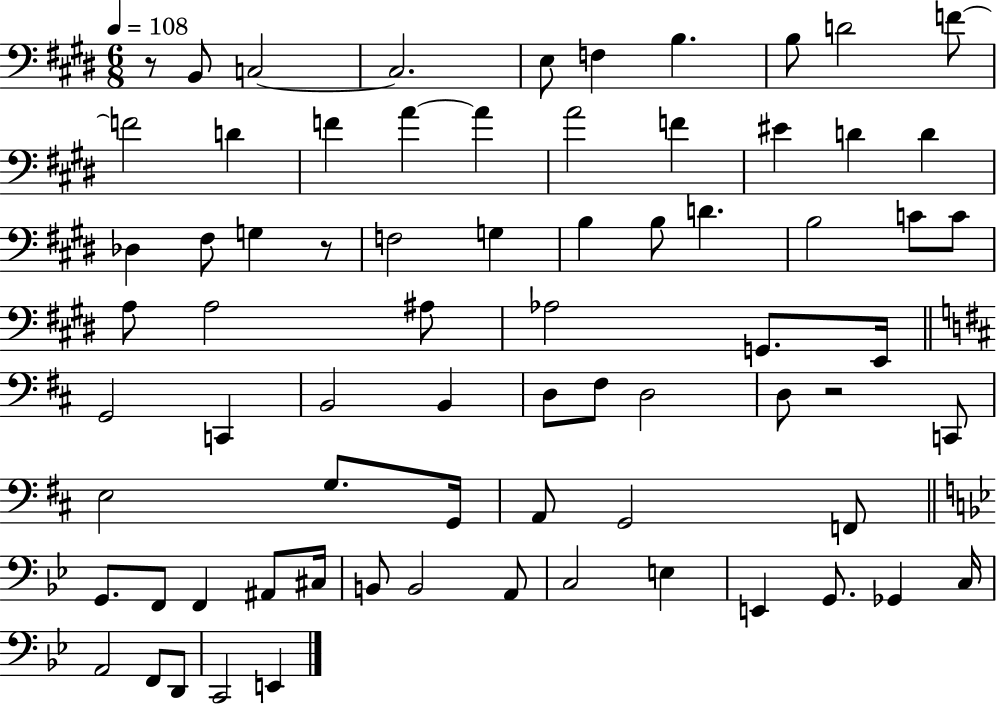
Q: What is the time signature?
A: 6/8